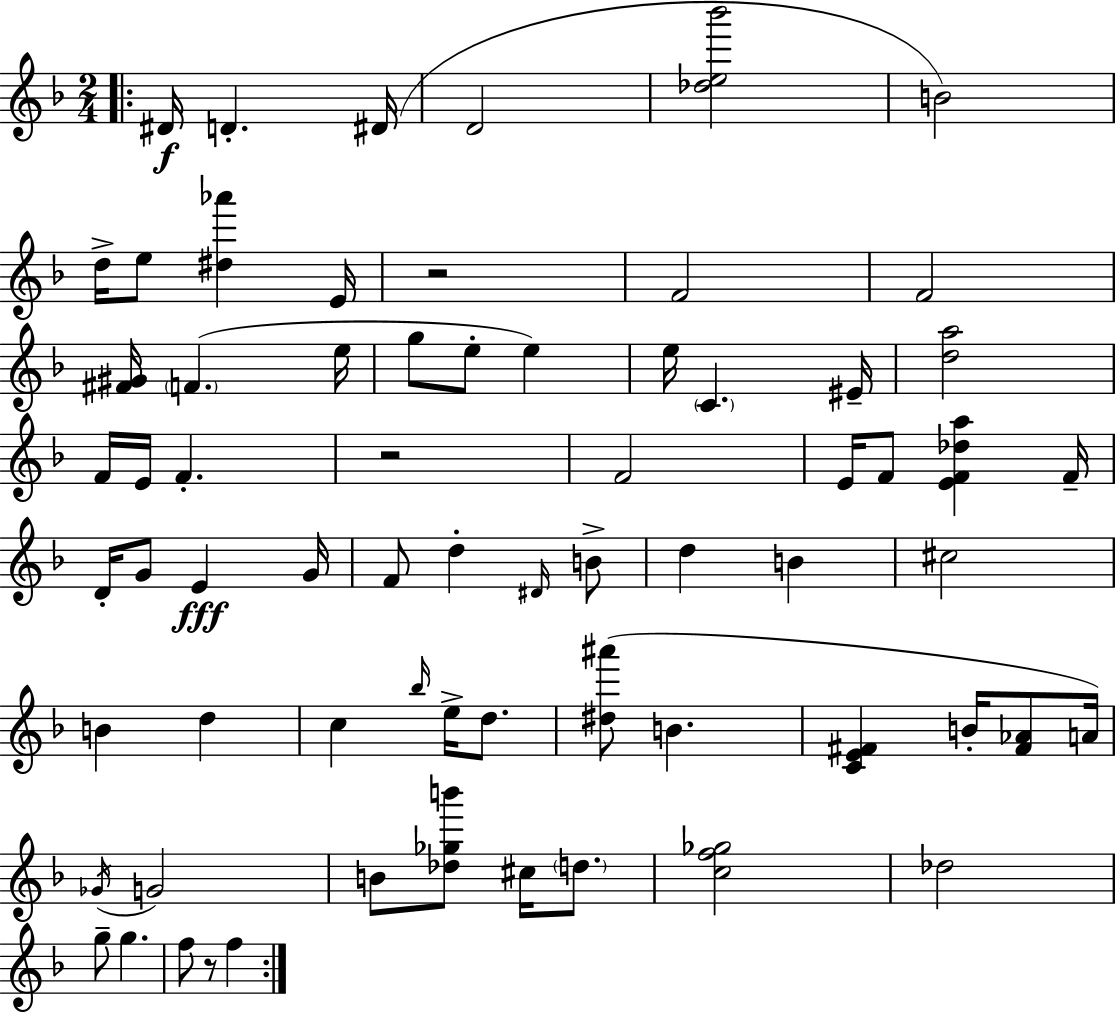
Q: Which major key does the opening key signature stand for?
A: F major